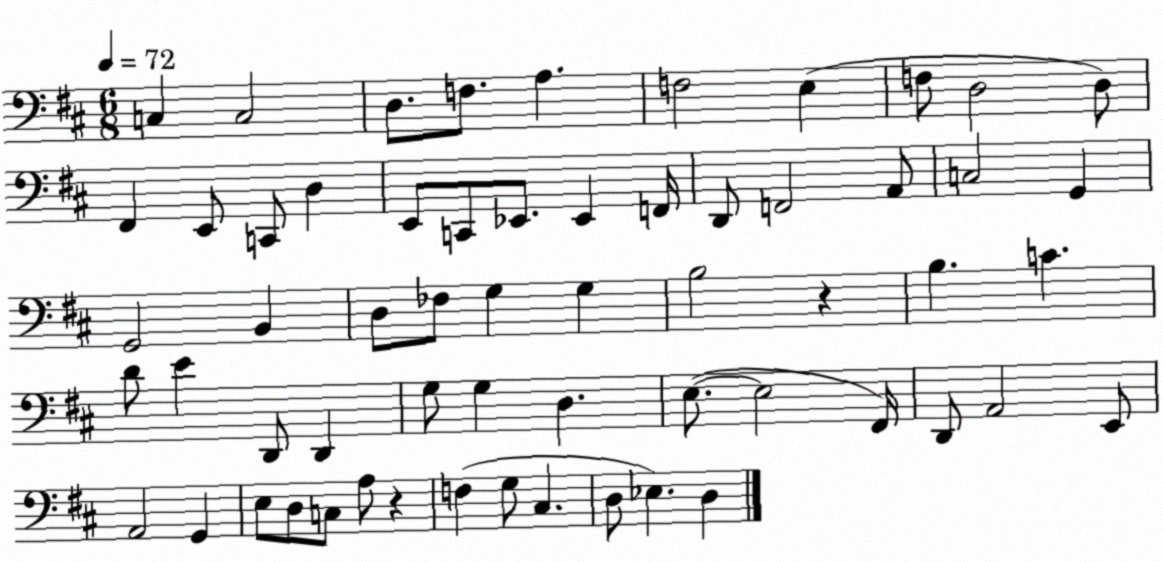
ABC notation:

X:1
T:
M:6/8
L:1/8
Q:1/4=72
K:D clef=bass
=C,2 =C,4 | D,3/2 =F,3/2 A,3 | =F,4 (E,2 | =F, D,4 D,) |
F,,2 E,, =C,, D,2 | E,, =C,, _E,,3/2 _E,,2 =F,,/2 | D,, =F,,4 A,, | =C,4 G,,2 |
G,,4 B,,2 | D, _F, G,2 G,2 | B,4 z2 | B,3 =C3 |
D E2 D,, D,,2 | G, G,2 D,3 | (E,3/2- E,4 F,,/2) | D,, A,,4 E,, |
A,,4 G,,2 | E, D, =C, A, z2 | (=F,2 G, C,3 | D, _E,3) D,2 |]